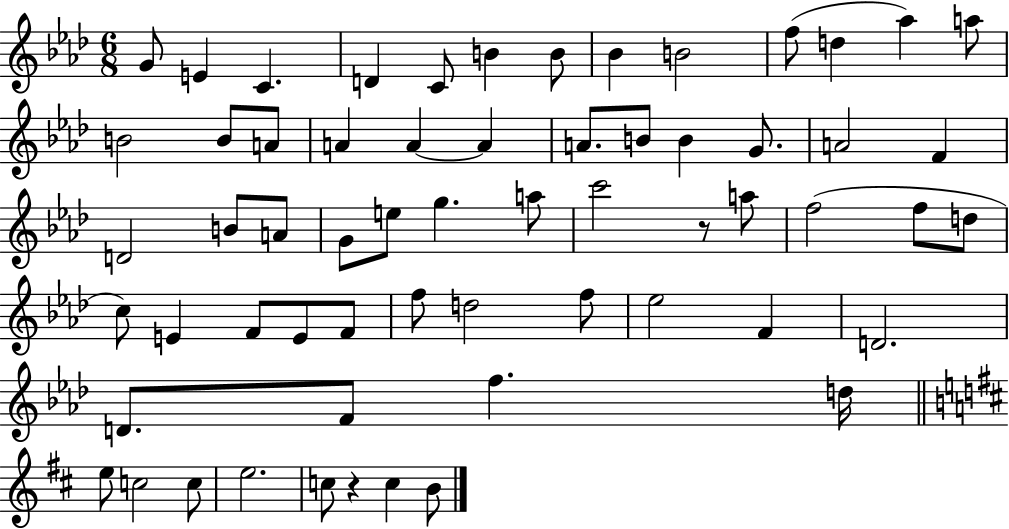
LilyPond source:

{
  \clef treble
  \numericTimeSignature
  \time 6/8
  \key aes \major
  g'8 e'4 c'4. | d'4 c'8 b'4 b'8 | bes'4 b'2 | f''8( d''4 aes''4) a''8 | \break b'2 b'8 a'8 | a'4 a'4~ a'4 | a'8. b'8 b'4 g'8. | a'2 f'4 | \break d'2 b'8 a'8 | g'8 e''8 g''4. a''8 | c'''2 r8 a''8 | f''2( f''8 d''8 | \break c''8) e'4 f'8 e'8 f'8 | f''8 d''2 f''8 | ees''2 f'4 | d'2. | \break d'8. f'8 f''4. d''16 | \bar "||" \break \key b \minor e''8 c''2 c''8 | e''2. | c''8 r4 c''4 b'8 | \bar "|."
}